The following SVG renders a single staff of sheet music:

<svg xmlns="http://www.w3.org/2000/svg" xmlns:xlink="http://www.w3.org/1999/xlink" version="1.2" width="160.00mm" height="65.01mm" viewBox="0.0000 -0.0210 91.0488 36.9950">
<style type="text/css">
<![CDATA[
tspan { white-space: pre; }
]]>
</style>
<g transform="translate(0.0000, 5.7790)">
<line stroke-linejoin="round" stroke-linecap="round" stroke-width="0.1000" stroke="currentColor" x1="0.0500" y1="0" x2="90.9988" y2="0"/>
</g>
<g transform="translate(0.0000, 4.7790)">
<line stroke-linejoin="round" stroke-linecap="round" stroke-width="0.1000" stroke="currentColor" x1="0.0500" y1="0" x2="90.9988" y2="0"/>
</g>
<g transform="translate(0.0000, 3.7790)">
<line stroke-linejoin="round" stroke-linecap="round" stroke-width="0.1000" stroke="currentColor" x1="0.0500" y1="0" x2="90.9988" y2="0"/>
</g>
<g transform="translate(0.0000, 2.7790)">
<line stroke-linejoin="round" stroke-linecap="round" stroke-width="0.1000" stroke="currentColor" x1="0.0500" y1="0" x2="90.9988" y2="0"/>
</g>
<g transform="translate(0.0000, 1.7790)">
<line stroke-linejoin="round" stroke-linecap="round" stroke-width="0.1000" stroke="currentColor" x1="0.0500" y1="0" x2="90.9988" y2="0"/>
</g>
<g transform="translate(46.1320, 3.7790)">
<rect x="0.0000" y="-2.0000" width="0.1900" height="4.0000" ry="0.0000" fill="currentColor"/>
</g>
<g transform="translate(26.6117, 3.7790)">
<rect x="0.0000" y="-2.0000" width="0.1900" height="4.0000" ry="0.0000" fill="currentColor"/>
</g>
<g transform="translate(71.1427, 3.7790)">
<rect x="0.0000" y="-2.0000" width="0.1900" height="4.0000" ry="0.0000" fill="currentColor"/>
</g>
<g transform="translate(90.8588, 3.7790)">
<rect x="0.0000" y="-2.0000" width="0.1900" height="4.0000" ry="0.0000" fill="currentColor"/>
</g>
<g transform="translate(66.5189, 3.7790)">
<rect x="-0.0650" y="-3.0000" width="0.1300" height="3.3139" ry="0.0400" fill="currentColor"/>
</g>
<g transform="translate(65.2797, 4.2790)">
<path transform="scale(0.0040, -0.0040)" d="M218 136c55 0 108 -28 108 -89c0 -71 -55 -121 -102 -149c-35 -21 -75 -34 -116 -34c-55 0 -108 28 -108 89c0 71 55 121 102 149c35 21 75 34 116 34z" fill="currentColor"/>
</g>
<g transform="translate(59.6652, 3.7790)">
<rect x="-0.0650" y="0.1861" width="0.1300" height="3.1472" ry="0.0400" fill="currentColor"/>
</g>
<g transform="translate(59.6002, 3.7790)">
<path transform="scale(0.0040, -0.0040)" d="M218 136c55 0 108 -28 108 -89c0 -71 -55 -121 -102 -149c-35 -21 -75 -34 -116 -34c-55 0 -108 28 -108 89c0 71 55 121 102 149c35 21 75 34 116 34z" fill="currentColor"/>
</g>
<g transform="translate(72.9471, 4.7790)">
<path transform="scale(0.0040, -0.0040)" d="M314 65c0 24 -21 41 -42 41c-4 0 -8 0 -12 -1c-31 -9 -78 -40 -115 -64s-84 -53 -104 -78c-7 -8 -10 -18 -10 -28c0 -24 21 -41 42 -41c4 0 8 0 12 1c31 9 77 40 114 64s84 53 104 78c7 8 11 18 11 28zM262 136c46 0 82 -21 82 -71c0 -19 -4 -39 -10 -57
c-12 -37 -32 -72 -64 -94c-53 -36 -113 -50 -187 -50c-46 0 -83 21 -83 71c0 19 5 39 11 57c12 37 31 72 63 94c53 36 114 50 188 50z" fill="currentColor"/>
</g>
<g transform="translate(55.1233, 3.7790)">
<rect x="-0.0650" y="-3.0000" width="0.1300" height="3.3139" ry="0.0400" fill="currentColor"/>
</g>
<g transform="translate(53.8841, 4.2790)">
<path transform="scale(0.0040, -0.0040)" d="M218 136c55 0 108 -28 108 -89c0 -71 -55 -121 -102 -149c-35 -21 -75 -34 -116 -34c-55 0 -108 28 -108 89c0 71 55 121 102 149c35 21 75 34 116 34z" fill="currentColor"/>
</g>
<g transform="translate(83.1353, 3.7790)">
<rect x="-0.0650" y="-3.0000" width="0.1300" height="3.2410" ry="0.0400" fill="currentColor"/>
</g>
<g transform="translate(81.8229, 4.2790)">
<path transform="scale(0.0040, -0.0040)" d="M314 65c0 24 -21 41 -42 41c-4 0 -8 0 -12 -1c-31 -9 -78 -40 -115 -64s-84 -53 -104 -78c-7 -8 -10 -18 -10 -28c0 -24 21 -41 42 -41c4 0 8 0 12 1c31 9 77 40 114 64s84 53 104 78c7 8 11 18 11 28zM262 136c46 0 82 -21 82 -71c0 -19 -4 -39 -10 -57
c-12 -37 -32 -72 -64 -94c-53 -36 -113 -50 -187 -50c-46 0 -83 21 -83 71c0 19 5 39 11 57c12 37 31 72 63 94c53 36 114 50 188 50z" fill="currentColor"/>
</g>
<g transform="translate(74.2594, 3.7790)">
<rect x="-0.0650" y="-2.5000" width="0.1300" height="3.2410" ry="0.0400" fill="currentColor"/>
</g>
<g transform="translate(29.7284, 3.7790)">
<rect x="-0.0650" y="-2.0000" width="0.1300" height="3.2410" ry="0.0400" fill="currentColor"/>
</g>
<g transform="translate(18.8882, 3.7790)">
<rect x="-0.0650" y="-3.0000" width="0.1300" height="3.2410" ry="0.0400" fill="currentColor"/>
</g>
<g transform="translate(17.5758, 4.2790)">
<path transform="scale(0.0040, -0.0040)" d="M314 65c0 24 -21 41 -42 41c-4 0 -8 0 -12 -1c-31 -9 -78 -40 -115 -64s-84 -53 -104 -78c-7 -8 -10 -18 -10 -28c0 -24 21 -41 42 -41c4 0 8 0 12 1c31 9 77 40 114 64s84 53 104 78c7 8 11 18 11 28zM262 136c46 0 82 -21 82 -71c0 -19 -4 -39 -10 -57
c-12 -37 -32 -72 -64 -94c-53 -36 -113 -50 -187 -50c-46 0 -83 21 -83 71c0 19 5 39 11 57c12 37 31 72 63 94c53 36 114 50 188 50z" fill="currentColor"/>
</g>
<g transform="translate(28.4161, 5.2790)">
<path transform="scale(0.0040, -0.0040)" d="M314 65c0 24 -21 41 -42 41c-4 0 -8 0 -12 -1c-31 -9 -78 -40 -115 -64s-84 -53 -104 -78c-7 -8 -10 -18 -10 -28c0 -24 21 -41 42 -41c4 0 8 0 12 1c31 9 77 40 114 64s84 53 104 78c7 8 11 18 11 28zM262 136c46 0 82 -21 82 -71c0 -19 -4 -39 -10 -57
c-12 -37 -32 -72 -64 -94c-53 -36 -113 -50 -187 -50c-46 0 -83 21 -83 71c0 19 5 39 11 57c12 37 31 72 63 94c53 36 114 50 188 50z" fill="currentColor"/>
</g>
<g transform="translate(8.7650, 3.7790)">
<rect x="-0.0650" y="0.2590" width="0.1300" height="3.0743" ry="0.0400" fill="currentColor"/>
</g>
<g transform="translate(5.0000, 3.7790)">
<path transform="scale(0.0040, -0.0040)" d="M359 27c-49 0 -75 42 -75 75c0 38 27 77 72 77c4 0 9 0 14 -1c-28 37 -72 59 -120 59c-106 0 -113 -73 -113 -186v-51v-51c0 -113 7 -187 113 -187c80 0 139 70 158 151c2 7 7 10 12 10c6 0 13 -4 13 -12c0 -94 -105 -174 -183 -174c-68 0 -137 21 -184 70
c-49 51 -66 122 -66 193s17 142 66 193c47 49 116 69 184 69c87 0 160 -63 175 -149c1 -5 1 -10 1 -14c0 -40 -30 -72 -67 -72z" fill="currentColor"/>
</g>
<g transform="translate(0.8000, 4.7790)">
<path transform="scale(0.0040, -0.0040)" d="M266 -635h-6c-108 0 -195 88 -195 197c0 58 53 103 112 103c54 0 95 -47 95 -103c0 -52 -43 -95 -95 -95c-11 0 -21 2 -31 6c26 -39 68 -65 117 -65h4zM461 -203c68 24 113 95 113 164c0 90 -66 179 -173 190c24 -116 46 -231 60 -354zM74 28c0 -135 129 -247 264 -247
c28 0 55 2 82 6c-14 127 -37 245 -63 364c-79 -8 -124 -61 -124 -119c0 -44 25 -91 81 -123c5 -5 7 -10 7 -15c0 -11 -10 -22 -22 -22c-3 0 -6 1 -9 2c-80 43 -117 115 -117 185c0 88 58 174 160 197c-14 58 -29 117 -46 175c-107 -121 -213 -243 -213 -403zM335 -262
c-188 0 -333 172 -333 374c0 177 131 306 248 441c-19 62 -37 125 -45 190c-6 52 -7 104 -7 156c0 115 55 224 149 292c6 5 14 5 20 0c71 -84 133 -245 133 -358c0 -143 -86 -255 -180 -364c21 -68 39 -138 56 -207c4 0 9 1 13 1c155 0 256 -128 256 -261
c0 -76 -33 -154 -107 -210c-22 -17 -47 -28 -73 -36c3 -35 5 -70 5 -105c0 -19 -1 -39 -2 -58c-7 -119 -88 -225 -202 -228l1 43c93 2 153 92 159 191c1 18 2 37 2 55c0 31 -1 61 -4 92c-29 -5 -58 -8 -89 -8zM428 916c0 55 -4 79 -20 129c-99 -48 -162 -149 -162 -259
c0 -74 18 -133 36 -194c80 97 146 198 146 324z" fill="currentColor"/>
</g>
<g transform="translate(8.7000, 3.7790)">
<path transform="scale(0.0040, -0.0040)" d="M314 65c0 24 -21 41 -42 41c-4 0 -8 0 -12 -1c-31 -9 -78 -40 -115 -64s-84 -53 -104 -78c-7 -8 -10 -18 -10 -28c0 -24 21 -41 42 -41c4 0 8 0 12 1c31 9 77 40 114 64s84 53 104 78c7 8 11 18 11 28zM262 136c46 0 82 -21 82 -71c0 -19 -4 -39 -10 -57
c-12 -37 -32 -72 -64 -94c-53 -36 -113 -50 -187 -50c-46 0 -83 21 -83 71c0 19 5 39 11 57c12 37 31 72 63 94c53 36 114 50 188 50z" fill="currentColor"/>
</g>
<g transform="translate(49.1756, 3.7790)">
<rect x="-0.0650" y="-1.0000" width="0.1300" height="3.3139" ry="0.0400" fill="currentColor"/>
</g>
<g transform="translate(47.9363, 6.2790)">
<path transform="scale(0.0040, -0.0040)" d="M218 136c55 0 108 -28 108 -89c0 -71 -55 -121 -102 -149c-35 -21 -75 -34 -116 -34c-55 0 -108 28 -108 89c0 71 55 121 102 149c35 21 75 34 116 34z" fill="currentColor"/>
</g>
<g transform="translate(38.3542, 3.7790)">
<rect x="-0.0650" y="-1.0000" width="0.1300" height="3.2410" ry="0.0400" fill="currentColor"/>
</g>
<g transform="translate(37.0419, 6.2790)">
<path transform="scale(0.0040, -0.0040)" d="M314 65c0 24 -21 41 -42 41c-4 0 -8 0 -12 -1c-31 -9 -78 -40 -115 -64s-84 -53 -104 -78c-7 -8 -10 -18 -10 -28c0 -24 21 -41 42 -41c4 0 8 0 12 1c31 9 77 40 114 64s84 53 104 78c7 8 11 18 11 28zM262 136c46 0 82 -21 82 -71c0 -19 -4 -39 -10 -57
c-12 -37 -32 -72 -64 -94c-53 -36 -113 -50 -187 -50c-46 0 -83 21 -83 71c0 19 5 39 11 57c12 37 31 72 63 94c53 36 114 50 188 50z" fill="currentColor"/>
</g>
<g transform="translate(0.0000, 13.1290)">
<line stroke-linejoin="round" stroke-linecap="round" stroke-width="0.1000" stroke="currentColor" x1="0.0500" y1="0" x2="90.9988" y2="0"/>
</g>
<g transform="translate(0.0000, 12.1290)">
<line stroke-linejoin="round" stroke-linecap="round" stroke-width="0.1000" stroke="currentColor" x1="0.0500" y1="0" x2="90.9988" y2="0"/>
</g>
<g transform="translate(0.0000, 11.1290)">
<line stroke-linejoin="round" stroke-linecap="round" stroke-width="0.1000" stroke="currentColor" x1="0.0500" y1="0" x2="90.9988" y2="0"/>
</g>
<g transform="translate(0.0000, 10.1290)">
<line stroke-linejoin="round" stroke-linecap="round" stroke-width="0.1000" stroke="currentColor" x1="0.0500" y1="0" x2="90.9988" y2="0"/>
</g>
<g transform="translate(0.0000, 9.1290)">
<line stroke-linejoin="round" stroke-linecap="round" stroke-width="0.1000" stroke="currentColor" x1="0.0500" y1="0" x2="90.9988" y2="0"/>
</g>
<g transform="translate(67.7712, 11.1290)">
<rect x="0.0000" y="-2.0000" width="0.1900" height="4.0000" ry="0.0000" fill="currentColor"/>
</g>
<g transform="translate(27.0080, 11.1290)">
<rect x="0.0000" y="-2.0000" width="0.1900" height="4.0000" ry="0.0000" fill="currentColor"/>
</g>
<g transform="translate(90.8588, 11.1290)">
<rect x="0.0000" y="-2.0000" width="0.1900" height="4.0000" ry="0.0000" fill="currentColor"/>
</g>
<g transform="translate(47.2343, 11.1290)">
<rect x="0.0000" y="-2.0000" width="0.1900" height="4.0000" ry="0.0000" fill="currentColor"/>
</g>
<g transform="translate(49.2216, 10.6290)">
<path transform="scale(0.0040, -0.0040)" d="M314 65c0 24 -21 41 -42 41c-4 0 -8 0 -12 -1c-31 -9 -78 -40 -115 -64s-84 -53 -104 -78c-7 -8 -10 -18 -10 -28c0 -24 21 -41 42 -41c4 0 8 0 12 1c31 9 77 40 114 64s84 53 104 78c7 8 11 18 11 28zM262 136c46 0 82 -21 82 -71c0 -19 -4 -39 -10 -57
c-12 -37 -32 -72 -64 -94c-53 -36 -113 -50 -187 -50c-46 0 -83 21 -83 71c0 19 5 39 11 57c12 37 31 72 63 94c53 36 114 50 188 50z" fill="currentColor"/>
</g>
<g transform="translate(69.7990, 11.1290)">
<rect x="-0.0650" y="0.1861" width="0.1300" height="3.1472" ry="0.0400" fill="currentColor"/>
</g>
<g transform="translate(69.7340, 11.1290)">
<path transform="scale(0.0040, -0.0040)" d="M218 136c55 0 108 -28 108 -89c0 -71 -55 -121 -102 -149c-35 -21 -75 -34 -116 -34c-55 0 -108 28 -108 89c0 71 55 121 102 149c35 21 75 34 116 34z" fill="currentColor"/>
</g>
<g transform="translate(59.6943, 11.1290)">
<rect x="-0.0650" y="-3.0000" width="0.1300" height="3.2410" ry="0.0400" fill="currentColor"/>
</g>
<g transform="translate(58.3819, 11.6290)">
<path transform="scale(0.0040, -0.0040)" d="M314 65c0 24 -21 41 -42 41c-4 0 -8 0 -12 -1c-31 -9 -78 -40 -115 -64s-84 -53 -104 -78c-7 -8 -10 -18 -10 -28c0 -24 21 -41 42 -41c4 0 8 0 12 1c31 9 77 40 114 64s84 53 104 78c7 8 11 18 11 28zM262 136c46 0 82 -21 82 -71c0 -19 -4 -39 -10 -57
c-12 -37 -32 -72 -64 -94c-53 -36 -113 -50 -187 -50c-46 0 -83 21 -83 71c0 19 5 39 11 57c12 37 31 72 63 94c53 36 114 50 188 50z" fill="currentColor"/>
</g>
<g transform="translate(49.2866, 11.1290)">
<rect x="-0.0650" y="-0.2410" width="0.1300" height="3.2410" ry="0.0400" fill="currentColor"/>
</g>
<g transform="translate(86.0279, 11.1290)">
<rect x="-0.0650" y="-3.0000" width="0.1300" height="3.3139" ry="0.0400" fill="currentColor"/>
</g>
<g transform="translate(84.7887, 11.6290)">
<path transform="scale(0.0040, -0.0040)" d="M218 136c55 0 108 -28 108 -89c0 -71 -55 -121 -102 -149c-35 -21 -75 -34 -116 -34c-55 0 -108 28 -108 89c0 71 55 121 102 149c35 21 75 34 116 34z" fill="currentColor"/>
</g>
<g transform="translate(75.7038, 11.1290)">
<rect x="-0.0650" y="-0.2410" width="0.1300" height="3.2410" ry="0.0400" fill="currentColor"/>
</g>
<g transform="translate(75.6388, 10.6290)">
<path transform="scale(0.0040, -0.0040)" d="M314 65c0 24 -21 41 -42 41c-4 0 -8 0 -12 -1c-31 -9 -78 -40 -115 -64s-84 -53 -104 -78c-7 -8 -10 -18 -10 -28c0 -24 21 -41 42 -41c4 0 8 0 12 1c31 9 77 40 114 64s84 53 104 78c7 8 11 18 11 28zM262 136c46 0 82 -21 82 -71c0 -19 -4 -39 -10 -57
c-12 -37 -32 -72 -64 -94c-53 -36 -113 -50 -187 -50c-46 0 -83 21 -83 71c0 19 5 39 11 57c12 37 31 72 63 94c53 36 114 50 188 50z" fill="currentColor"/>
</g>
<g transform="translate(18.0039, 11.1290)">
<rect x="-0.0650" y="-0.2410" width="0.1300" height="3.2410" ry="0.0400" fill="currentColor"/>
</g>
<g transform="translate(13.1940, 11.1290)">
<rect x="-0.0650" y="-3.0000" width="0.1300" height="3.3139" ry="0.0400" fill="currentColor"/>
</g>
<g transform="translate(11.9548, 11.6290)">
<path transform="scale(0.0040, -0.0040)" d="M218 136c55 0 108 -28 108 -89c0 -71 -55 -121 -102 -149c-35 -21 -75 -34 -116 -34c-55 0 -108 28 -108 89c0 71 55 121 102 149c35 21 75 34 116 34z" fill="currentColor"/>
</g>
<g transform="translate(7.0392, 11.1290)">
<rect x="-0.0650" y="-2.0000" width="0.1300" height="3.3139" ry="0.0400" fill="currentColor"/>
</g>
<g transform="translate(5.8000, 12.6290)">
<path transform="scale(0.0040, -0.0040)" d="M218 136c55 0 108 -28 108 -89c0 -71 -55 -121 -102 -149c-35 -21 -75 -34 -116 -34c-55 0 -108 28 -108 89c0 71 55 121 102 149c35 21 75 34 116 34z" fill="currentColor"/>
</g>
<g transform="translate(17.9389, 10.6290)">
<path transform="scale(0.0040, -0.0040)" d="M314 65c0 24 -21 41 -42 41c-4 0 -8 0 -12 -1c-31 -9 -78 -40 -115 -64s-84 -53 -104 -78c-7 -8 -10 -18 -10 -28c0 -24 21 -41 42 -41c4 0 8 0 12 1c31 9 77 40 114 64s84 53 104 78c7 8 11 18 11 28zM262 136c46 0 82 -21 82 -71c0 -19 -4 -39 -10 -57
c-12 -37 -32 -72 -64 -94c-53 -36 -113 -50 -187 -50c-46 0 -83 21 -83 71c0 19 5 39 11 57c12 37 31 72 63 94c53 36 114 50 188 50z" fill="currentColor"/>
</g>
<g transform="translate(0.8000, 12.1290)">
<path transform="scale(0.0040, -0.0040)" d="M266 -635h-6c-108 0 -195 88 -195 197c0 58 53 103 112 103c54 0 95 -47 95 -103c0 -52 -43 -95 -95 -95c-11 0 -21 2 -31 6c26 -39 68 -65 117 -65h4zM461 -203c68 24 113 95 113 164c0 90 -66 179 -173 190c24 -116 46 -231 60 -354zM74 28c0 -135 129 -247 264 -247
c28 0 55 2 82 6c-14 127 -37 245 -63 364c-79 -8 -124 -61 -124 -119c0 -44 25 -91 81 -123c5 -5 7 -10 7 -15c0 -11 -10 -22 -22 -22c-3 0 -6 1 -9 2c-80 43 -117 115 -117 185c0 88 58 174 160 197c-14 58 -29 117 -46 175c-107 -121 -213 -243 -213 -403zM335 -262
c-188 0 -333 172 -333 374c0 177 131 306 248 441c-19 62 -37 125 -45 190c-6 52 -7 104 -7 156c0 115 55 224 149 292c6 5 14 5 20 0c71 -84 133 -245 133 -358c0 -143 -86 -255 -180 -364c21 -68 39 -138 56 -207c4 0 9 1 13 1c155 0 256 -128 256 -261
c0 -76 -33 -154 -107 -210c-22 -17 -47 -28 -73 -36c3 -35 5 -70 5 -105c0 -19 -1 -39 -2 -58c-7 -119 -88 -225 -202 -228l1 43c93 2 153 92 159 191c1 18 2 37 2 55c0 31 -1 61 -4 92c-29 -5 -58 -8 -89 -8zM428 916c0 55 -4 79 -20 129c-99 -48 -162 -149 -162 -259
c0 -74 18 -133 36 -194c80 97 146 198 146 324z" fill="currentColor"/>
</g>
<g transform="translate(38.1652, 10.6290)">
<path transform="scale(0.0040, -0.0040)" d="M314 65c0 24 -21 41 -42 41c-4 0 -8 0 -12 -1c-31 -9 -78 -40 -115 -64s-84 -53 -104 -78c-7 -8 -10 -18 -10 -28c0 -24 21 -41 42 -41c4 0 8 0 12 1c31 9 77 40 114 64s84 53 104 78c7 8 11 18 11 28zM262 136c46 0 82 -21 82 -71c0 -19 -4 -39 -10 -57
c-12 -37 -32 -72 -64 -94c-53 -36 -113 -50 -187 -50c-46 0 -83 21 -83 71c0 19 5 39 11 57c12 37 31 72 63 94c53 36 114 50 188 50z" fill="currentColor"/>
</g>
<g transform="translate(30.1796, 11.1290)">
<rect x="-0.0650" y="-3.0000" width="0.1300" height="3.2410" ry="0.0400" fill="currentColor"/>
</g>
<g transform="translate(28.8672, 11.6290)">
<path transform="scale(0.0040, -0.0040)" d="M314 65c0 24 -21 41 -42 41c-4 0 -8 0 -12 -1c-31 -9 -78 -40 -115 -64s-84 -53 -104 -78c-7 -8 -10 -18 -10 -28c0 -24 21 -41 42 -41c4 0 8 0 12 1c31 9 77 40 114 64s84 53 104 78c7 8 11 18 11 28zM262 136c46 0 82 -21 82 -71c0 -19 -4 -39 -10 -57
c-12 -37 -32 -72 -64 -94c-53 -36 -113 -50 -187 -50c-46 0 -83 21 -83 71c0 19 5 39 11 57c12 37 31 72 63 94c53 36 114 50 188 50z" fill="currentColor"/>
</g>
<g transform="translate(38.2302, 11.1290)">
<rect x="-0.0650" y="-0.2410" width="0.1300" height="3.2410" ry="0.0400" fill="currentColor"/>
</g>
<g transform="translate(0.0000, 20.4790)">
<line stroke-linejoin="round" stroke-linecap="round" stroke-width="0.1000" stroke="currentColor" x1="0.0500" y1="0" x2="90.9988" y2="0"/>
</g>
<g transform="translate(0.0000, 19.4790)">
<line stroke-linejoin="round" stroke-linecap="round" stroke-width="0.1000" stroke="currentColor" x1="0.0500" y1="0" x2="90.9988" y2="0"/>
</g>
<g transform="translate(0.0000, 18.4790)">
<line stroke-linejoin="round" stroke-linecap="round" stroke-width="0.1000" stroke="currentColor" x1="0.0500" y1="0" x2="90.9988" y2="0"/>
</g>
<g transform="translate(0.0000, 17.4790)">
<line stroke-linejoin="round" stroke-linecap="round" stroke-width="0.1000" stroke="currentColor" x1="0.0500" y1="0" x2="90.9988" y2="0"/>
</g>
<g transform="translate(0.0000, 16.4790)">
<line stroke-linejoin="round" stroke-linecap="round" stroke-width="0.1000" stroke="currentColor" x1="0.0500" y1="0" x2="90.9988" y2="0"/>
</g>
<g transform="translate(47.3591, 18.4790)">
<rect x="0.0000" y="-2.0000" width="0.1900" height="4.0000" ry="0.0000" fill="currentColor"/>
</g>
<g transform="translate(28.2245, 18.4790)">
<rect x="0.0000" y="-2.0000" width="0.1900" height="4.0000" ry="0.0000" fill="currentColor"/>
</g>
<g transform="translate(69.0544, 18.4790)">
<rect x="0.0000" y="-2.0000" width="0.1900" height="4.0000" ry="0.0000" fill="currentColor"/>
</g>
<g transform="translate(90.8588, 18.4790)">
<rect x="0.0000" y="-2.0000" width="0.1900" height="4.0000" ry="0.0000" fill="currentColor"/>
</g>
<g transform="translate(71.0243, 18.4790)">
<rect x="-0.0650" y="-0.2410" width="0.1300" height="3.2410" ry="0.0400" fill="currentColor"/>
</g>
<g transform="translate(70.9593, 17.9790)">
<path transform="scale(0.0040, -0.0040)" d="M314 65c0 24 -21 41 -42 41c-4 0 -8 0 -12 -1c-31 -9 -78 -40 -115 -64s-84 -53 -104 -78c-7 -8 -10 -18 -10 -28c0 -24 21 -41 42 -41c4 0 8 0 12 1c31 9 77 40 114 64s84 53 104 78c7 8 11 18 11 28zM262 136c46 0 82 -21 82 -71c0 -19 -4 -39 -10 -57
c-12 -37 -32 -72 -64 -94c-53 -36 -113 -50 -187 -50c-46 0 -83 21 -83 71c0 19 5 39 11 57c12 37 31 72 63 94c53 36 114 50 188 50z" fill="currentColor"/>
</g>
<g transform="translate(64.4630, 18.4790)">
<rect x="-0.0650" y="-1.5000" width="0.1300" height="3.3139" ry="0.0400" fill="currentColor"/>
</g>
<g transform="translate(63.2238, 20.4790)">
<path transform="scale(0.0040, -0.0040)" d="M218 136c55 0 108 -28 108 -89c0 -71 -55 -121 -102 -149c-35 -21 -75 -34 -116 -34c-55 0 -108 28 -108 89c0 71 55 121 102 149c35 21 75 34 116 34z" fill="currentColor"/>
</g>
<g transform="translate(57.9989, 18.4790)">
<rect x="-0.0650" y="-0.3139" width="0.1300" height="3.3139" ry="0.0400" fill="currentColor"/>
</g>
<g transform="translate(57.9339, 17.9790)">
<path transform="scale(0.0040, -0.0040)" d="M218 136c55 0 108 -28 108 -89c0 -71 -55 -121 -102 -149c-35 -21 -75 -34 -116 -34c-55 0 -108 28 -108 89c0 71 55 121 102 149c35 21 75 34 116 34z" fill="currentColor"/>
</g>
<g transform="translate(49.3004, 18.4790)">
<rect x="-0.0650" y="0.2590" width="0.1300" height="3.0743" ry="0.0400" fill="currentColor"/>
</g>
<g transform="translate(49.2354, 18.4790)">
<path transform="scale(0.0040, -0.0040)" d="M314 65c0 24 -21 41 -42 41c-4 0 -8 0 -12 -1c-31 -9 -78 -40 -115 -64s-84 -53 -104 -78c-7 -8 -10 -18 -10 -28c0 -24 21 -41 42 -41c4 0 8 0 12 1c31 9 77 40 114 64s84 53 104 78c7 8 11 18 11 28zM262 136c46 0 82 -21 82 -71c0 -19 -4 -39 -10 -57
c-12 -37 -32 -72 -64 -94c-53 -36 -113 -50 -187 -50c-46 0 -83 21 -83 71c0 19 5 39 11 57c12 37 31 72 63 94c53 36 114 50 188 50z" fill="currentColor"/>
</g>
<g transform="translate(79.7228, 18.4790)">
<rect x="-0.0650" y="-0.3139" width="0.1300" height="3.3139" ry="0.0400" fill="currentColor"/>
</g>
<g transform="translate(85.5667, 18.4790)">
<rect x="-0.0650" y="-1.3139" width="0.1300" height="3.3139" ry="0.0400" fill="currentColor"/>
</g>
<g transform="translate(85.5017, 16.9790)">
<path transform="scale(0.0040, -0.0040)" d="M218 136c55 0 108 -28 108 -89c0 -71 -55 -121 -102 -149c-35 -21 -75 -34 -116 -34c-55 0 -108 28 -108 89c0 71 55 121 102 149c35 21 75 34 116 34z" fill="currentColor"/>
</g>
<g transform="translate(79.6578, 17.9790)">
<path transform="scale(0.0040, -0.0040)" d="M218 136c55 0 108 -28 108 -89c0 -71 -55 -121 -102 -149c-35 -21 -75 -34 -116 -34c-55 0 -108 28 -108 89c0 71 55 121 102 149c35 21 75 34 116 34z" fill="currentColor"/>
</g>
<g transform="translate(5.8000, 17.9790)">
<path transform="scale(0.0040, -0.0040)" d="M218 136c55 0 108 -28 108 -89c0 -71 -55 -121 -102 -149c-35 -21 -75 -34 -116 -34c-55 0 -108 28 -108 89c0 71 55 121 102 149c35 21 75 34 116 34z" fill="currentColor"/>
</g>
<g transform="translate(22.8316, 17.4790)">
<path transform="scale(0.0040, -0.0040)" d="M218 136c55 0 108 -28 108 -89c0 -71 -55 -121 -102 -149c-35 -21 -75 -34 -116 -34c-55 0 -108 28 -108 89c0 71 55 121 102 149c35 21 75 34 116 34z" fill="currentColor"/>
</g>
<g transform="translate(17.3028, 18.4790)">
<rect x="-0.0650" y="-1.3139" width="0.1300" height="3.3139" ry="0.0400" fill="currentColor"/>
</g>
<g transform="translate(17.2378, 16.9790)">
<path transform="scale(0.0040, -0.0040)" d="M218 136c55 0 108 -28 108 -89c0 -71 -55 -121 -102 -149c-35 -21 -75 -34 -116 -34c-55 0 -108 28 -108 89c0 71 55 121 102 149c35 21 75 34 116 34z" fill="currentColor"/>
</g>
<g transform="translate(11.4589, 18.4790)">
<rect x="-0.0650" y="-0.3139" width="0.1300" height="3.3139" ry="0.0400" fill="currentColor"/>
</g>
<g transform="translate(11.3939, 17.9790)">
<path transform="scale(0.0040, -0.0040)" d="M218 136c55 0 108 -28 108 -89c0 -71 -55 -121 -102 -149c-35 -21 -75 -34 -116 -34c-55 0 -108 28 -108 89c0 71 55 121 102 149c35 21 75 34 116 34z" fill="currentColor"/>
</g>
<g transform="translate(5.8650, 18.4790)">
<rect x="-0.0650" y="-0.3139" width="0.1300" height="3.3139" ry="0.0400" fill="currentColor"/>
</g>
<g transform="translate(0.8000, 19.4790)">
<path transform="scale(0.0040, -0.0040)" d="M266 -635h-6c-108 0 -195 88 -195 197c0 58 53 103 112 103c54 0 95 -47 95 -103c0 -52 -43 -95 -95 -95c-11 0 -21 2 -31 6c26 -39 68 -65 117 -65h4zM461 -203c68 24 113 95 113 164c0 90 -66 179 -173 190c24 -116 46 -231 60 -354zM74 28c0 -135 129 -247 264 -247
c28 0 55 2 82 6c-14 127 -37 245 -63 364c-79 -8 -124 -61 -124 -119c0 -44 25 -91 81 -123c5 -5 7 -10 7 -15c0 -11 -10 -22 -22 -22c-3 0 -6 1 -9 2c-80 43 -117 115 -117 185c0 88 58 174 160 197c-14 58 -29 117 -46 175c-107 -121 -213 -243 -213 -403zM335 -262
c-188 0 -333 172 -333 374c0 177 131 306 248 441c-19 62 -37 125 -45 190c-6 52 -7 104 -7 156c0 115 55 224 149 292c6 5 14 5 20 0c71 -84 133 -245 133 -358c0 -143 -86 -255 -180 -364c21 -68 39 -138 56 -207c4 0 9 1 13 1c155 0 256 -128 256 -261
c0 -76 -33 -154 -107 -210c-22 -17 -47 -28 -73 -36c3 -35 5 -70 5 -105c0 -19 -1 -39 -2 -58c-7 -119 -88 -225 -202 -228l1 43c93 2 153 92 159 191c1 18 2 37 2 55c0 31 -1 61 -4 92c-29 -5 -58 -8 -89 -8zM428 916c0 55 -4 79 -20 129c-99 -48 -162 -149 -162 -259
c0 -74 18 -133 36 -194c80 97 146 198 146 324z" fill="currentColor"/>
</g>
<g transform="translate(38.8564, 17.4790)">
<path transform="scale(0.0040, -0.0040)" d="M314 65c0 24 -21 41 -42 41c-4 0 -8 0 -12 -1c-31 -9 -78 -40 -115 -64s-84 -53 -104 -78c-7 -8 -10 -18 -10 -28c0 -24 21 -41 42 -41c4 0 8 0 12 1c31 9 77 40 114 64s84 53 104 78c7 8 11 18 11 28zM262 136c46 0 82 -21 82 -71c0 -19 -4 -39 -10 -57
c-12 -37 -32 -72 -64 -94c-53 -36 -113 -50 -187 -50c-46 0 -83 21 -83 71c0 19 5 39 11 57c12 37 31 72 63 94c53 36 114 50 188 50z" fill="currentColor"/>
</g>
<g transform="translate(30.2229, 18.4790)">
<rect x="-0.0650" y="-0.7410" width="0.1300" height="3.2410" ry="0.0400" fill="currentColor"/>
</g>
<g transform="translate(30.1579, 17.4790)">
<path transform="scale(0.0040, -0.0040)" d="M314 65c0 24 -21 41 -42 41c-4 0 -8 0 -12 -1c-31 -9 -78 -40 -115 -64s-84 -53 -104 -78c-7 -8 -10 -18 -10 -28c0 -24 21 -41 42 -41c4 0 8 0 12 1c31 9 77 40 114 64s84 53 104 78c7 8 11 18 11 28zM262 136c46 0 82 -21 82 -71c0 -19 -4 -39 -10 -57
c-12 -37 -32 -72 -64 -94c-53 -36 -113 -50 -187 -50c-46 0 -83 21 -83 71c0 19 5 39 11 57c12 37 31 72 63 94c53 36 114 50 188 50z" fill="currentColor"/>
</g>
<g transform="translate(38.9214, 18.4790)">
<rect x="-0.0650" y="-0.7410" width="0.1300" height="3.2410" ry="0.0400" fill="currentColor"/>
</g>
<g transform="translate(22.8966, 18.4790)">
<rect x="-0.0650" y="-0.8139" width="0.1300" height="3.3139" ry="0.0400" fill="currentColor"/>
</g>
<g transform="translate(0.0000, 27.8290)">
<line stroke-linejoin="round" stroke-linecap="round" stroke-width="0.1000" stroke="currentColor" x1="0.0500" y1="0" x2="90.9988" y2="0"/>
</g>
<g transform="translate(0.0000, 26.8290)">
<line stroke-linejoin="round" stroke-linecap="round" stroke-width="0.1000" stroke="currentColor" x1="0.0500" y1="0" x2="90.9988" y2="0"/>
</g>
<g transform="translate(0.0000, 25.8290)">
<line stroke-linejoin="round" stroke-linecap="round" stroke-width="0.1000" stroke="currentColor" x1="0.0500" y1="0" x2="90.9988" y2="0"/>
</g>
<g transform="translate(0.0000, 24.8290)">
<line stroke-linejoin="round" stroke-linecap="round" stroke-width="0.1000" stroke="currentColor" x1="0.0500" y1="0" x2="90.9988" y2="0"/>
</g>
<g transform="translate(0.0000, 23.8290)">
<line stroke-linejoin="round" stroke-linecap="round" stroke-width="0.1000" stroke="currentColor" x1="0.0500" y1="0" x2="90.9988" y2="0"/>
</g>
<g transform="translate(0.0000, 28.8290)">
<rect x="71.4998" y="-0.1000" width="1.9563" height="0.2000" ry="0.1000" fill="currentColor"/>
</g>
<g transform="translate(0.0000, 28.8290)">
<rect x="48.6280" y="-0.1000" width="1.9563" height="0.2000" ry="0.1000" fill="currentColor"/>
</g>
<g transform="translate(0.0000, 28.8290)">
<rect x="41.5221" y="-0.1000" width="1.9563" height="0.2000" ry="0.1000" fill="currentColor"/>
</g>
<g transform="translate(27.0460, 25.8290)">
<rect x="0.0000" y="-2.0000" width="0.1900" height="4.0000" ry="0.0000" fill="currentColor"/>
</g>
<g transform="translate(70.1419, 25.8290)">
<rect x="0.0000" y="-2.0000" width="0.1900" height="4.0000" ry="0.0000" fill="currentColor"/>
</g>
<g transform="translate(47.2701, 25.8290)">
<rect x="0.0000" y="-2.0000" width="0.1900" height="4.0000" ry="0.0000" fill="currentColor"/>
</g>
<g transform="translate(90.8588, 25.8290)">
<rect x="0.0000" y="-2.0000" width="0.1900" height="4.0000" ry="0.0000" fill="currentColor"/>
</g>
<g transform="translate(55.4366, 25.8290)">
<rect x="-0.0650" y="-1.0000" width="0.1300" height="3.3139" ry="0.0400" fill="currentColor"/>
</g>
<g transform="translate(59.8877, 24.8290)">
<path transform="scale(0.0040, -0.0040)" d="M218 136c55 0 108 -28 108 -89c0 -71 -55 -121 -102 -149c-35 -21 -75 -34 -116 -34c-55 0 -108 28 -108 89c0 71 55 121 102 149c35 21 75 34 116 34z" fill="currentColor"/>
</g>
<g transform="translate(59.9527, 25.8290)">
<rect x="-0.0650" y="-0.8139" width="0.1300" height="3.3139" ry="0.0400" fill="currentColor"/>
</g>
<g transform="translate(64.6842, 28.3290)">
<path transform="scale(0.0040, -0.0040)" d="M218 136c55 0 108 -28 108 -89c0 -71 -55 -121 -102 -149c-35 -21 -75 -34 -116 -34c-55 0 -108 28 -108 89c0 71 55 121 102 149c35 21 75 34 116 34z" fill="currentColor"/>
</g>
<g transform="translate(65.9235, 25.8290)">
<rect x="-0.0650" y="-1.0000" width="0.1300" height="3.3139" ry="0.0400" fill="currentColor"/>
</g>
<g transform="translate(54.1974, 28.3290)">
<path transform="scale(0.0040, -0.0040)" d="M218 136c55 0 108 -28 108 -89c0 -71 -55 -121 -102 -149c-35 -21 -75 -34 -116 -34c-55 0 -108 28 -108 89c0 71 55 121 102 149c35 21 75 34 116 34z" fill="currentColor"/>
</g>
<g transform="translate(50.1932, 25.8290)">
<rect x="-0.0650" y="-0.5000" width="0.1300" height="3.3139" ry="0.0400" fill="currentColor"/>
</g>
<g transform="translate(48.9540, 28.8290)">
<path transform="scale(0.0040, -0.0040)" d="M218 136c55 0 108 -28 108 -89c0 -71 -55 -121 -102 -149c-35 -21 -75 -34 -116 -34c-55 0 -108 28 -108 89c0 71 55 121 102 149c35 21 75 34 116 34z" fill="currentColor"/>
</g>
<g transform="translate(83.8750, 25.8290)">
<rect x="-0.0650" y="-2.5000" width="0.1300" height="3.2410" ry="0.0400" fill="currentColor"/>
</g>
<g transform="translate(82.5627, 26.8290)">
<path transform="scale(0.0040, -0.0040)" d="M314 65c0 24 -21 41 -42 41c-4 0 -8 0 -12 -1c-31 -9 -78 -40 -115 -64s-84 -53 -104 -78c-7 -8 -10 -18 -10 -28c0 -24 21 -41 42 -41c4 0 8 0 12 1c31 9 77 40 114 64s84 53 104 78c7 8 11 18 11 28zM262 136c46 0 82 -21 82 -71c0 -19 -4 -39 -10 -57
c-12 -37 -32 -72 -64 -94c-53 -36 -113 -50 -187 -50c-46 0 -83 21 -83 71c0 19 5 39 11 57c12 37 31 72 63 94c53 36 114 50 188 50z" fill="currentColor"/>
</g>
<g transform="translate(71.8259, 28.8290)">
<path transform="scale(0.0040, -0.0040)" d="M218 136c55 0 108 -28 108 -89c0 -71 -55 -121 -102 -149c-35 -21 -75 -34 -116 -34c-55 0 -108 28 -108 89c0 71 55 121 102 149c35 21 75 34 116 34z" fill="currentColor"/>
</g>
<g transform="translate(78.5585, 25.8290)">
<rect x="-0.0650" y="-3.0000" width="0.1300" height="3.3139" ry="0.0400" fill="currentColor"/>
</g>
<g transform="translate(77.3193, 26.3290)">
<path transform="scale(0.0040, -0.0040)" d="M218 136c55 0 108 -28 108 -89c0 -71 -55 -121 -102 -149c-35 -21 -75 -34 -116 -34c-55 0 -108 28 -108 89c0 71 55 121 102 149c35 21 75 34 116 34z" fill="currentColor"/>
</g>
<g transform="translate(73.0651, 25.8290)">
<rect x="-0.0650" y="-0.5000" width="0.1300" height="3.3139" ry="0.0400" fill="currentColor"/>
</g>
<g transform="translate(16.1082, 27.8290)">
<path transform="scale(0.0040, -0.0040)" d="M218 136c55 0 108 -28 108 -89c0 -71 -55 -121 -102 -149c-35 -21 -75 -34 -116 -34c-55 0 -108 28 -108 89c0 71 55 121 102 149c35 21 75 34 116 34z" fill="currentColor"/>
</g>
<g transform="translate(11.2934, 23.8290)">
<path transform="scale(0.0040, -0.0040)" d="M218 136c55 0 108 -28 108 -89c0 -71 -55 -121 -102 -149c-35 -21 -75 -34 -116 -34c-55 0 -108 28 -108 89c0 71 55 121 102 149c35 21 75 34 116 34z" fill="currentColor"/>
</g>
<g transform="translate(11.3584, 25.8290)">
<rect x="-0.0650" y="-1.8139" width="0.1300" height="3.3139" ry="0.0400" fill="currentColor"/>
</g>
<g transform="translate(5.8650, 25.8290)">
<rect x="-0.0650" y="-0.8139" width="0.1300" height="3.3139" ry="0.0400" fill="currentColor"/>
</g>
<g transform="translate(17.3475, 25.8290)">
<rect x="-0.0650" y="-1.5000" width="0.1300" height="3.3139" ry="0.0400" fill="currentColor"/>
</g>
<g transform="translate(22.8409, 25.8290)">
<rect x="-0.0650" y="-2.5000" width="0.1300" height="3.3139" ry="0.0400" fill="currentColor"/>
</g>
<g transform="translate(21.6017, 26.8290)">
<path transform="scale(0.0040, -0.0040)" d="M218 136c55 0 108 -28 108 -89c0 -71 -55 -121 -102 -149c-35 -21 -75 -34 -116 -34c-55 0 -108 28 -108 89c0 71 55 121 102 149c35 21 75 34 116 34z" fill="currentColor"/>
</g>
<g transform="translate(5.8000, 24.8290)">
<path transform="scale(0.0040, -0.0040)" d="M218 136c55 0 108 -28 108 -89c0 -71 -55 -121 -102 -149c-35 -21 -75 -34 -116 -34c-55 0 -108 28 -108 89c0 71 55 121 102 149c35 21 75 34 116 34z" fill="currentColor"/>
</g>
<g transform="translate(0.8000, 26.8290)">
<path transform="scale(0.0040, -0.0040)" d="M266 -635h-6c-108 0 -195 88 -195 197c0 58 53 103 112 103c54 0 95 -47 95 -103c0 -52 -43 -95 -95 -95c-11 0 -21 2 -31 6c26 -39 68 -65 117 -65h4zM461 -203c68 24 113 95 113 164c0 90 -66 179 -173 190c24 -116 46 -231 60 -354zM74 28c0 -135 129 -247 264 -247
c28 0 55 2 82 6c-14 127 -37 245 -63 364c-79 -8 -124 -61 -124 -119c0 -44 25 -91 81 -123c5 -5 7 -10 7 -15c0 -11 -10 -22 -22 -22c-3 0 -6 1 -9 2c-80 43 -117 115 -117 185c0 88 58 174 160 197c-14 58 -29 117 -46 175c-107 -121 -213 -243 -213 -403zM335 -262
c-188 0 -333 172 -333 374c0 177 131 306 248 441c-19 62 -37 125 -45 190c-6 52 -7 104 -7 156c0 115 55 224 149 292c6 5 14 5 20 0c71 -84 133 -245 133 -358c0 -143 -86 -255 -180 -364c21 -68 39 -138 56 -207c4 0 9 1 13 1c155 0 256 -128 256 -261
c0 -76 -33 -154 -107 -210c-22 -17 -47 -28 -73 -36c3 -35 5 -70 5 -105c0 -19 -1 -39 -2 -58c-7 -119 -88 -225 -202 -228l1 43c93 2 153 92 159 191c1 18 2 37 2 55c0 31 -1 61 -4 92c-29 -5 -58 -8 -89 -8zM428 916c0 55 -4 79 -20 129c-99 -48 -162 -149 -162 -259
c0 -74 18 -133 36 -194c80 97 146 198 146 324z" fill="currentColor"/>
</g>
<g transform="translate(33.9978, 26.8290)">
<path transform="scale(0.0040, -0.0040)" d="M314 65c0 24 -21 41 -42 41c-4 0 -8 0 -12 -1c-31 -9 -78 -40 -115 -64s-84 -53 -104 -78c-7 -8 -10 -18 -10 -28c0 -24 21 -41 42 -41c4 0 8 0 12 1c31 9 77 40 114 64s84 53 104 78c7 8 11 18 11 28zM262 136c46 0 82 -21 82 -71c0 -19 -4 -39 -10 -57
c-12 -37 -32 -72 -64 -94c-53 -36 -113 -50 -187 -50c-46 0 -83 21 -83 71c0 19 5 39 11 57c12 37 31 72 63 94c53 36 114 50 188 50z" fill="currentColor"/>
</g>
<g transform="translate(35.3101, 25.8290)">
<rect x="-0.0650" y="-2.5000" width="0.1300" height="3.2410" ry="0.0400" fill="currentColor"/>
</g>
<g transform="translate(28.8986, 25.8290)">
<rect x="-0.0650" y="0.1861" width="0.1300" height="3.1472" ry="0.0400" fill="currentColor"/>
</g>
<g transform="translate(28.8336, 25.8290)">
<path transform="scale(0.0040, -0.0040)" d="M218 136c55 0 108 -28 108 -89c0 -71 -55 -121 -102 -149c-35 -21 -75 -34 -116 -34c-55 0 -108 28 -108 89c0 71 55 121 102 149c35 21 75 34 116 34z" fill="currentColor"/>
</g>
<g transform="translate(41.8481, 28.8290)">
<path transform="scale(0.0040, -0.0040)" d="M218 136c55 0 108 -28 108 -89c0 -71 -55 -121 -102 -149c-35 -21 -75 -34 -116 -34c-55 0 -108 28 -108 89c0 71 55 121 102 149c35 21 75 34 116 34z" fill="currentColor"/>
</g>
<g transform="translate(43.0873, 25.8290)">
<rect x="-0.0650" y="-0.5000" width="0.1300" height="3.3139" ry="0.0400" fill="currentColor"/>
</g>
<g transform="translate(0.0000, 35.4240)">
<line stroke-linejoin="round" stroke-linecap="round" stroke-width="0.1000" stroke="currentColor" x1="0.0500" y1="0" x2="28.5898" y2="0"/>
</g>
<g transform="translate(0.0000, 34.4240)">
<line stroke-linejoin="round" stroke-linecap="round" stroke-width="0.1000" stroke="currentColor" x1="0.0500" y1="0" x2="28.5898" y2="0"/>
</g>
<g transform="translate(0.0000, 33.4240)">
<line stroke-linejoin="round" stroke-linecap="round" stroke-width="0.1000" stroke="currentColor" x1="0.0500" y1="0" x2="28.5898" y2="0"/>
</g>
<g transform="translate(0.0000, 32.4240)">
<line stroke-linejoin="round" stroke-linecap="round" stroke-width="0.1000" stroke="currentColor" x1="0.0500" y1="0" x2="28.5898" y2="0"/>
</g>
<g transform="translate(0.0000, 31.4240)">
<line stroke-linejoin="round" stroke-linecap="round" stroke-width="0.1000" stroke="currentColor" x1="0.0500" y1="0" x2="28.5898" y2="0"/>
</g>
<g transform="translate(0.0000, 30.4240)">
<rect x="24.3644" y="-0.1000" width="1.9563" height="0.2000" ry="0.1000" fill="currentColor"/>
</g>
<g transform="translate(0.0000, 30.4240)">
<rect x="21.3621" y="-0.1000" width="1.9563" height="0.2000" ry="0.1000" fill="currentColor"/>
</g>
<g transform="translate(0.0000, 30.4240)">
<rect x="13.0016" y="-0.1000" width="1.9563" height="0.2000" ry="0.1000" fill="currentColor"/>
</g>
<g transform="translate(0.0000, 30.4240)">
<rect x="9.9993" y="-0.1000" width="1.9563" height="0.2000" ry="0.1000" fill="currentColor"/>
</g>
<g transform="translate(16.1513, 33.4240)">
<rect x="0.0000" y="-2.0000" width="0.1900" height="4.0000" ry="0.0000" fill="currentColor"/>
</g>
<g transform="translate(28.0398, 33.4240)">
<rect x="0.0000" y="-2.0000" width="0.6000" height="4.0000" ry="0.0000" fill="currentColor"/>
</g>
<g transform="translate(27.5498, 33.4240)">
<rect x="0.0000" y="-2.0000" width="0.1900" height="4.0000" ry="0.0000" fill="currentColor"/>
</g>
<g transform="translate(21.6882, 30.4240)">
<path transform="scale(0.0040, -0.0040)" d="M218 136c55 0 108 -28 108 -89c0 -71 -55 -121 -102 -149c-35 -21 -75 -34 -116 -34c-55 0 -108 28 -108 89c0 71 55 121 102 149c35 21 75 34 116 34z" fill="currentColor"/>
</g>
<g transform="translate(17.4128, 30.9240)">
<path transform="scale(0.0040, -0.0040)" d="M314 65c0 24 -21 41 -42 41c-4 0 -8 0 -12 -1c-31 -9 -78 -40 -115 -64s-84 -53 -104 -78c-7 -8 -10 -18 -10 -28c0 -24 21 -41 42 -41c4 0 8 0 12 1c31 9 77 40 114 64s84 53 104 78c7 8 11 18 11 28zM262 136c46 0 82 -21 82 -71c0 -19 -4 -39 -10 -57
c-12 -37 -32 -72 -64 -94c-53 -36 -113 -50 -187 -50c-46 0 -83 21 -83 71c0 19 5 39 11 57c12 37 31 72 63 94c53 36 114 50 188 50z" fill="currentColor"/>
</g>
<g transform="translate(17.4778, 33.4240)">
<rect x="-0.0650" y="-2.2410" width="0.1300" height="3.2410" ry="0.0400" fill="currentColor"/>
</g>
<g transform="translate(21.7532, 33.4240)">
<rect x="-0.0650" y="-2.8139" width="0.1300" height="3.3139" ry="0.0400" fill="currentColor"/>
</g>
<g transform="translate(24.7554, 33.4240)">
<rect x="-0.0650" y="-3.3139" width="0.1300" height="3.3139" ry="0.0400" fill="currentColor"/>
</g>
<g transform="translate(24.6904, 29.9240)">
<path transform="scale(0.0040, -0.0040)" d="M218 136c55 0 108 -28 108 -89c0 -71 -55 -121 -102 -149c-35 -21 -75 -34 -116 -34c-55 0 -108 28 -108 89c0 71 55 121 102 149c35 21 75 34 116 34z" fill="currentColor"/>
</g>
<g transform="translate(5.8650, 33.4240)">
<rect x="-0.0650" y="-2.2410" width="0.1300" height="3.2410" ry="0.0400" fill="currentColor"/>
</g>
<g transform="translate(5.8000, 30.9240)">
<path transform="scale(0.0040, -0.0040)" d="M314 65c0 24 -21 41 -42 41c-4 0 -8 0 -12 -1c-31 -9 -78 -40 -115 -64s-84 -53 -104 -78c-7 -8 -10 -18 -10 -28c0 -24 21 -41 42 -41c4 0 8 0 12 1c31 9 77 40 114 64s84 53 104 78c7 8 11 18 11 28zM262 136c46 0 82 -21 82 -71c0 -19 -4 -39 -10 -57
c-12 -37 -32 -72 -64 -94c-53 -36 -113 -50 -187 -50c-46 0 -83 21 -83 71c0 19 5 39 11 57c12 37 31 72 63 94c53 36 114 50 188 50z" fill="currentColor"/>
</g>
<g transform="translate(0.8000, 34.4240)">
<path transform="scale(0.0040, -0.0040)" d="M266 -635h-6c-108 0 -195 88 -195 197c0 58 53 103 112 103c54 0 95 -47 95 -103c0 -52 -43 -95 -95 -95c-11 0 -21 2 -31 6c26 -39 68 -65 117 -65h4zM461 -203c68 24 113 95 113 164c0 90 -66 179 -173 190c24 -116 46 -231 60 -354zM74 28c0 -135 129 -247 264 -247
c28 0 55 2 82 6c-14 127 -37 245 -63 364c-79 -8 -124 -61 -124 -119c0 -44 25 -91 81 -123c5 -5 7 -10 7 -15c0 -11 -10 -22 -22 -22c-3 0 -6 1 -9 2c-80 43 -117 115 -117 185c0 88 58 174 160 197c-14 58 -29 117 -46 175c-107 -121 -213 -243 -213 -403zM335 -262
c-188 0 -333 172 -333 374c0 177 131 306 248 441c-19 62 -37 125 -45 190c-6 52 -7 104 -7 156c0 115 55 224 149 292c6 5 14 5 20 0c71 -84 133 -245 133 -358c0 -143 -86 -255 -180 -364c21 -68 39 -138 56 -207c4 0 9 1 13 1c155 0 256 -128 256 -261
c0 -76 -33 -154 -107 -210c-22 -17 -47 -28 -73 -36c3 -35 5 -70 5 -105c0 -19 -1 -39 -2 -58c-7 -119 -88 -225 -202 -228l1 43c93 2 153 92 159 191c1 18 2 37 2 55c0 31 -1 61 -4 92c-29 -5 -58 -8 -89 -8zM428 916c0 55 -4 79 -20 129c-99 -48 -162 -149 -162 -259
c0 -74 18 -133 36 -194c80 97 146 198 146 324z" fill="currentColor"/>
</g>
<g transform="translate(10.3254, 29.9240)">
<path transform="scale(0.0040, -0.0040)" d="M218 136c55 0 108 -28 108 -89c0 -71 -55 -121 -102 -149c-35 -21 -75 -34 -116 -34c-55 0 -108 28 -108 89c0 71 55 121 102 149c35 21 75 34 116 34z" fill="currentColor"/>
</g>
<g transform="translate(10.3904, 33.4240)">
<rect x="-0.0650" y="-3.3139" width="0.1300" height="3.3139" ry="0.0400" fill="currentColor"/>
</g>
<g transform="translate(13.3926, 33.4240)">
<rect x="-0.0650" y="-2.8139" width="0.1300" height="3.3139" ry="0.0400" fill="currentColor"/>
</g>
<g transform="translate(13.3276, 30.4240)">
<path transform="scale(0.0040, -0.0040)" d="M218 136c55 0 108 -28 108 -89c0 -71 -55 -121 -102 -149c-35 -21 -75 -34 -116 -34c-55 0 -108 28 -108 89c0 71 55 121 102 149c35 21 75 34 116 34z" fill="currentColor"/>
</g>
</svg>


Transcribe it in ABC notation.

X:1
T:
M:C
L:1/8
K:C
B4 A4 | F4 D4 | D2 A2 B2 A2 | G4 A4 |
F2 A2 c4 | A4 c4 | c4 A4 | B2 c4 A2 |
c2 c2 e2 d2 | d4 d4 | B4 c2 E2 | c4 c2 e2 |
d2 f2 E2 G2 | B2 G4 C2 | C2 D2 d2 D2 | C2 A2 G4 |
g4 b2 a2 | g4 a2 b2 |]